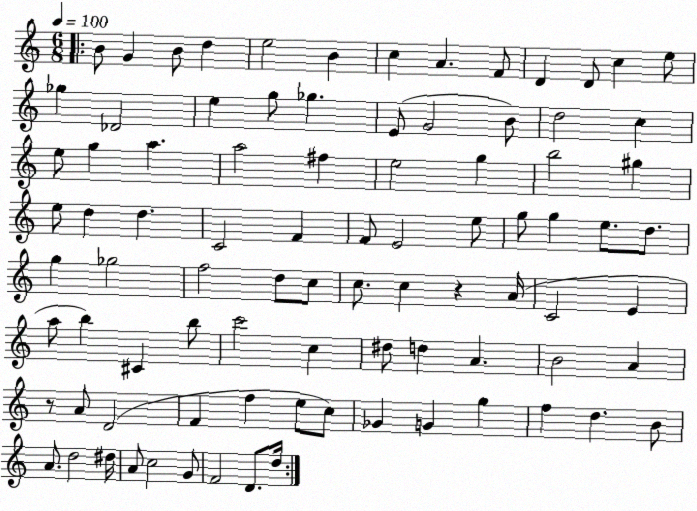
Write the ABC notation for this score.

X:1
T:
M:6/8
L:1/8
Q:1/4=100
K:C
|: B G2 B d2 | e4 B2 | c2 A3 F | D2 D c2 e |
_g2 _D4 | e2 g _g3 | (E G4 B) | d4 c2 |
e g2 a3 | a4 ^f2 | e4 g2 | b4 ^g2 |
e d2 d3 | C4 F2 | F E4 e | g g2 e3/2 d3/2 |
g2 _g4 | f4 d c | c3/2 c2 z2 (A/2 | C4 E2 |
a b2) ^C2 b | c'4 c2 | ^d =d2 A3 | B4 A2 |
z A (D4 | F2 f2 e c) | _G2 =G2 =g2 | f2 d3 B |
A3/2 d4 ^d/2 | A c4 G | F4 D3/2 d/2 :|